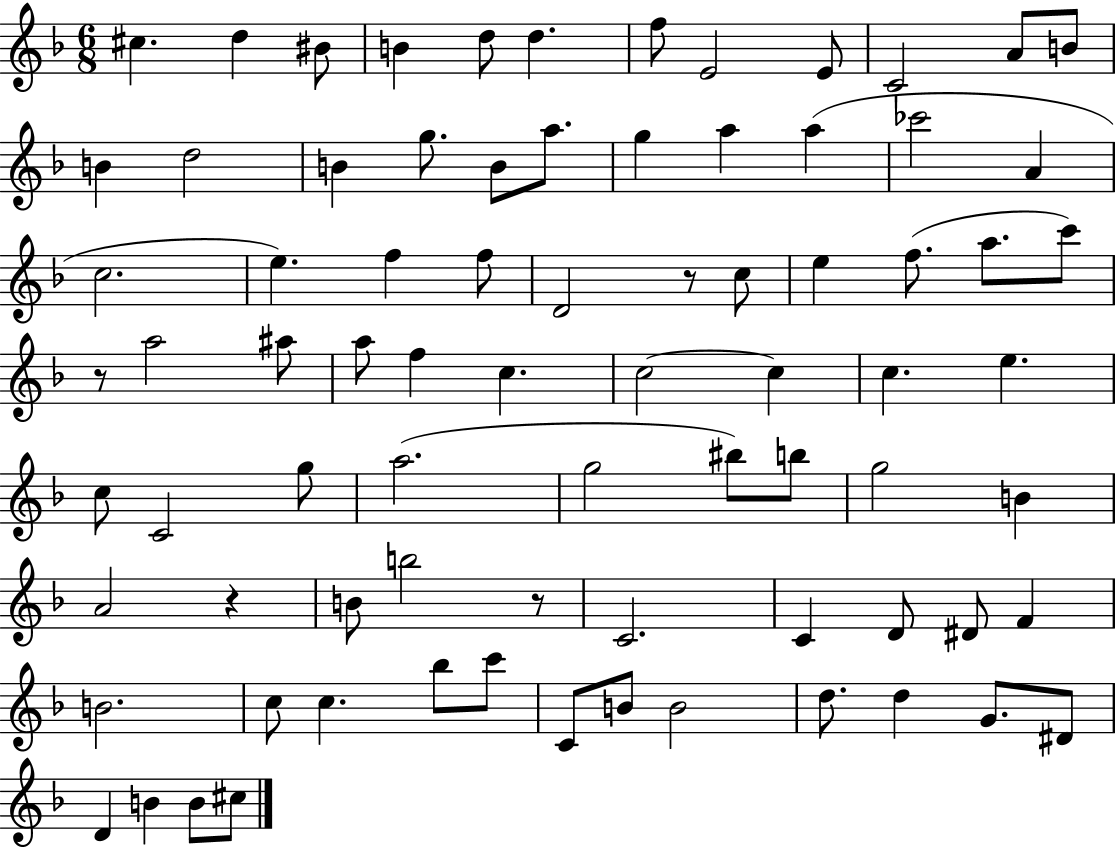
C#5/q. D5/q B#4/e B4/q D5/e D5/q. F5/e E4/h E4/e C4/h A4/e B4/e B4/q D5/h B4/q G5/e. B4/e A5/e. G5/q A5/q A5/q Cb6/h A4/q C5/h. E5/q. F5/q F5/e D4/h R/e C5/e E5/q F5/e. A5/e. C6/e R/e A5/h A#5/e A5/e F5/q C5/q. C5/h C5/q C5/q. E5/q. C5/e C4/h G5/e A5/h. G5/h B#5/e B5/e G5/h B4/q A4/h R/q B4/e B5/h R/e C4/h. C4/q D4/e D#4/e F4/q B4/h. C5/e C5/q. Bb5/e C6/e C4/e B4/e B4/h D5/e. D5/q G4/e. D#4/e D4/q B4/q B4/e C#5/e